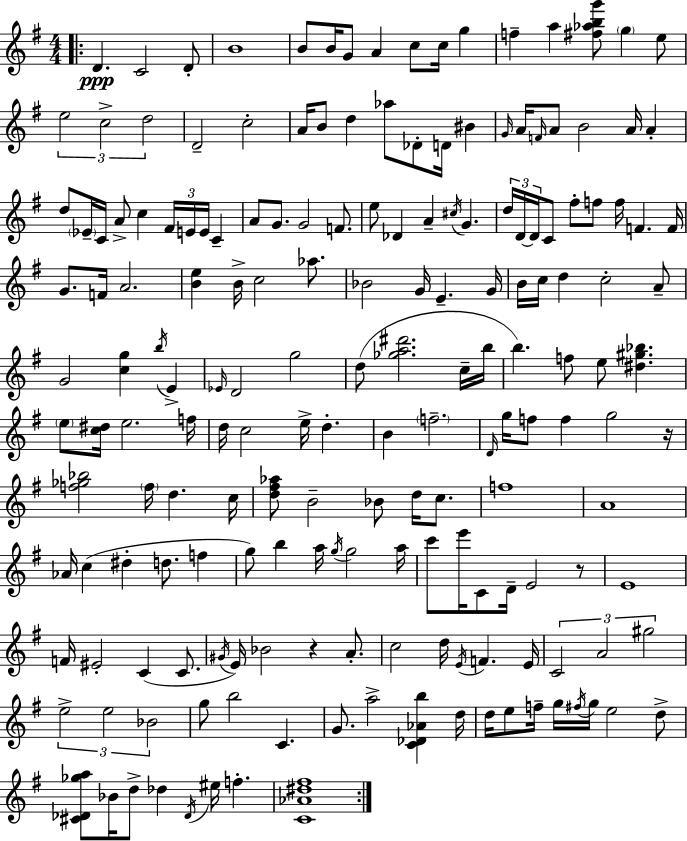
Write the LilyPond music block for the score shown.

{
  \clef treble
  \numericTimeSignature
  \time 4/4
  \key e \minor
  \repeat volta 2 { \bar ".|:" d'4.\ppp c'2 d'8-. | b'1 | b'8 b'16 g'8 a'4 c''8 c''16 g''4 | f''4-- a''4 <fis'' aes'' b'' g'''>8 \parenthesize g''4 e''8 | \break \tuplet 3/2 { e''2 c''2-> d''2 } | d'2-- c''2-. | a'16 b'8 d''4 aes''8 des'8-. d'16 bis'4 | \grace { g'16 } a'16 \grace { f'16 } a'8 b'2 a'16 a'4-. | \break d''8 \parenthesize ees'16-- c'16 a'8-> c''4 \tuplet 3/2 { fis'16 e'16 e'16 } c'4-- | a'8 g'8. g'2 f'8. | e''8 des'4 a'4-- \acciaccatura { cis''16 } g'4. | \tuplet 3/2 { d''16 d'16~ d'16 } c'8 fis''8-. f''8 f''16 f'4. f'16 | \break g'8. f'16 a'2. | <b' e''>4 b'16-> c''2 aes''8. | bes'2 g'16 e'4.-- g'16 | b'16 c''16 d''4 c''2-. a'8-- | \break g'2 <c'' g''>4 \acciaccatura { b''16 } e'4-> | \grace { ees'16 } d'2 g''2 | d''8( <ges'' a'' dis'''>2. c''16-- b''16 | b''4.) f''8 e''8 <dis'' gis'' bes''>4. | \break \parenthesize e''8 <c'' dis''>16 e''2. f''16 | d''16 c''2 e''16-> d''4.-. | b'4 \parenthesize f''2.-- | \grace { d'16 } g''16 f''8 f''4 g''2 r16 | \break <f'' ges'' bes''>2 \parenthesize f''16 d''4. c''16 | <d'' fis'' aes''>8 b'2-- bes'8 d''16 c''8. | f''1 | a'1 | \break aes'16 c''4( dis''4-. d''8. f''4 | g''8) b''4 a''16 \acciaccatura { g''16 } g''2 a''16 | c'''8 e'''16 c'8 d'16-- e'2 r8 | e'1 | \break f'16 eis'2-. c'4( c'8. | \acciaccatura { gis'16 }) e'16 bes'2 r4 a'8.-. | c''2 d''16 \acciaccatura { e'16 } f'4. e'16 | \tuplet 3/2 { c'2 a'2 gis''2 } | \break \tuplet 3/2 { e''2-> e''2 bes'2 } | g''8 b''2 c'4. | g'8. a''2-> <c' des' aes' b''>4 d''16 | d''16 e''8 f''16-- g''16 \acciaccatura { fis''16 } g''16 e''2 d''8-> | \break <cis' des' ges'' a''>8 bes'16 d''8-> des''4 \acciaccatura { des'16 } eis''16 f''4.-. | <c' aes' dis'' fis''>1 | }
}